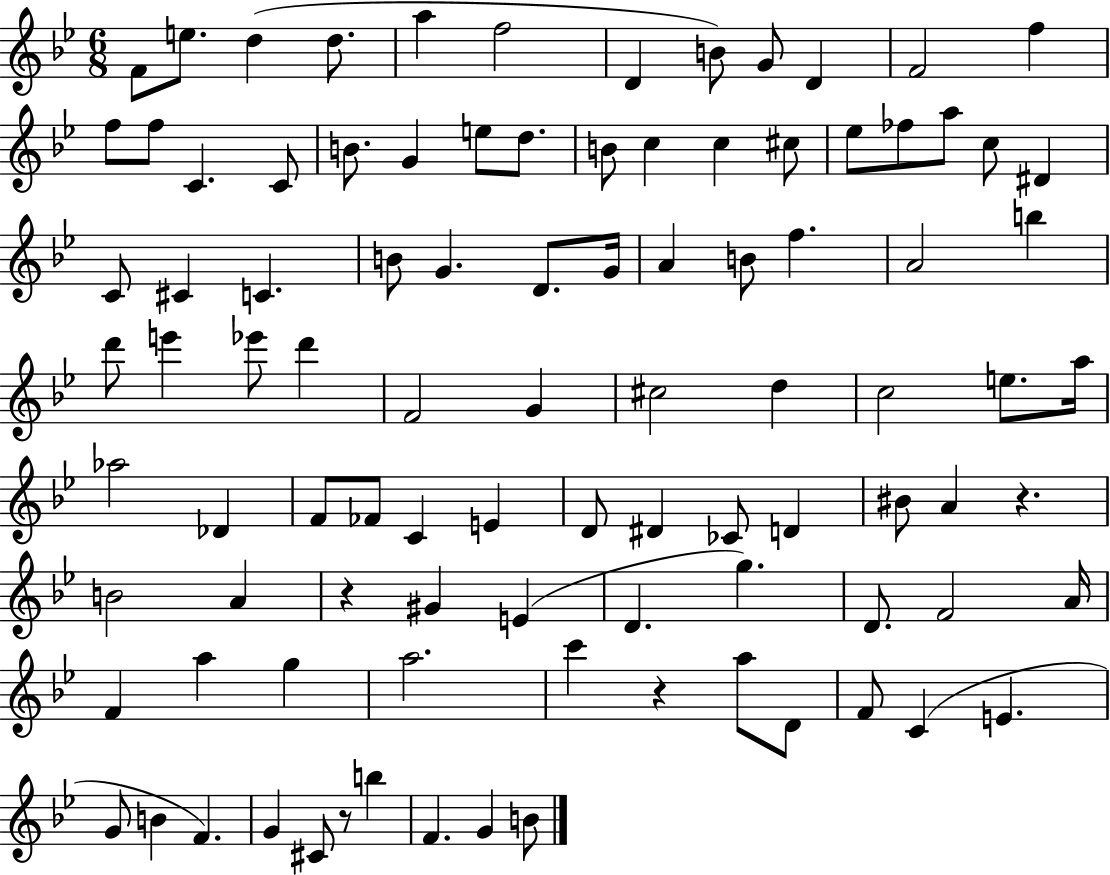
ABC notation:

X:1
T:
M:6/8
L:1/8
K:Bb
F =e3/2 (d2 d3/2 | a2 f4 | D2 =B) G D2 | F4 f2 |
f f C3 C | =B3/2 G2 =e d3/2 | =B c2 c2 ^c | e _f a c ^D2 |
C ^C2 =C3 | =B G3 D3/2 G/2 | A2 =B f3 | A4 =b2 |
d' =e'2 _e' d'2 | F4 G2 | ^c4 d2 | c4 =e3/2 a/2 |
_a4 _D2 | F _F C2 =E2 | D ^D2 _C =D2 | ^B A2 z3 |
=B4 A2 | z2 ^G2 (=E2 | D3 g3) | D3/2 F4 A/2 |
F2 a2 g2 | a6 | c'2 z2 a D | F (C2 =E3 |
G =B2 F3) | G2 ^C z =b2 | F3 G2 =B |]